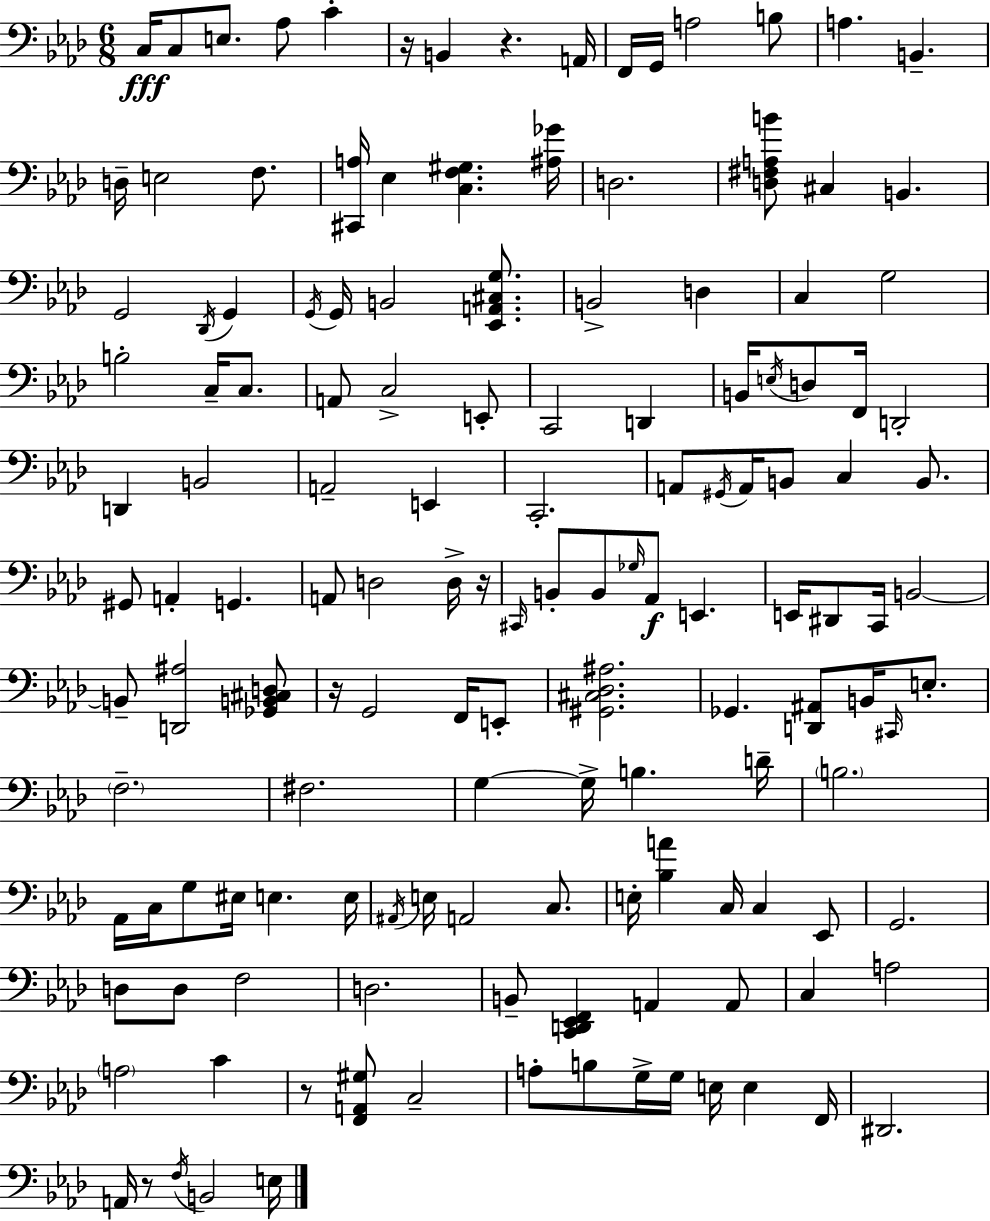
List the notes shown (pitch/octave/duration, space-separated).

C3/s C3/e E3/e. Ab3/e C4/q R/s B2/q R/q. A2/s F2/s G2/s A3/h B3/e A3/q. B2/q. D3/s E3/h F3/e. [C#2,A3]/s Eb3/q [C3,F3,G#3]/q. [A#3,Gb4]/s D3/h. [D3,F#3,A3,B4]/e C#3/q B2/q. G2/h {Db2/s} G2/q {G2/s} G2/s B2/h [Eb2,A2,C#3,G3]/e. B2/h D3/q C3/q G3/h B3/h C3/s C3/e. A2/e C3/h E2/e C2/h D2/q B2/s {E3/s} D3/e F2/s D2/h D2/q B2/h A2/h E2/q C2/h. A2/e {G#2/s} A2/s B2/e C3/q B2/e. G#2/e A2/q G2/q. A2/e D3/h D3/s R/s {C#2/s} B2/e B2/e {Gb3/s} Ab2/e E2/q. E2/s D#2/e C2/s B2/h B2/e [D2,A#3]/h [Gb2,B2,C#3,D3]/e R/s G2/h F2/s E2/e [G#2,C#3,Db3,A#3]/h. Gb2/q. [D2,A#2]/e B2/s {C#2/s} E3/e. F3/h. F#3/h. G3/q G3/s B3/q. D4/s B3/h. Ab2/s C3/s G3/e E#3/s E3/q. E3/s {A#2/s} E3/s A2/h C3/e. E3/s [Bb3,A4]/q C3/s C3/q Eb2/e G2/h. D3/e D3/e F3/h D3/h. B2/e [C2,D2,Eb2,F2]/q A2/q A2/e C3/q A3/h A3/h C4/q R/e [F2,A2,G#3]/e C3/h A3/e B3/e G3/s G3/s E3/s E3/q F2/s D#2/h. A2/s R/e {F3/s} B2/h E3/s